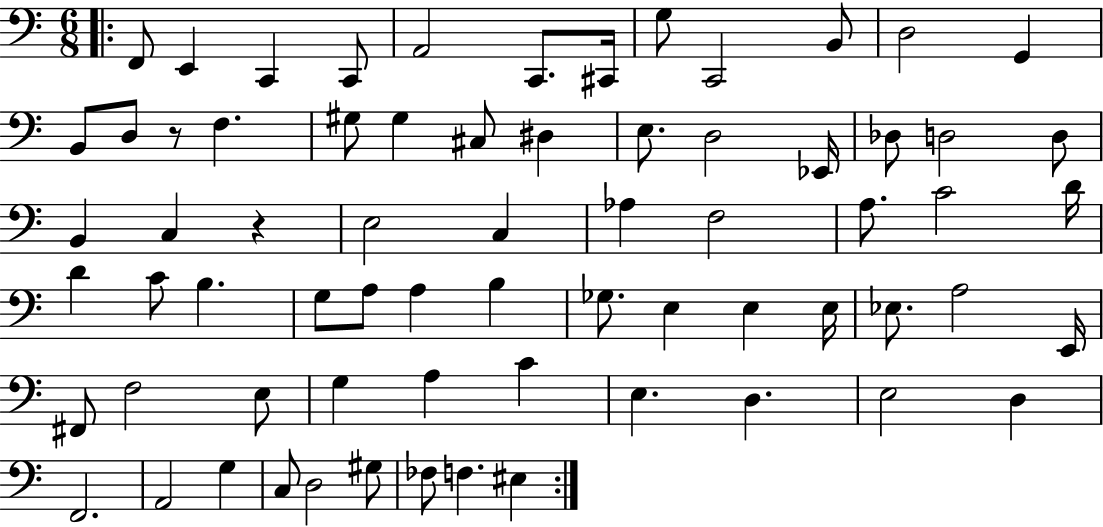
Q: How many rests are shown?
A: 2